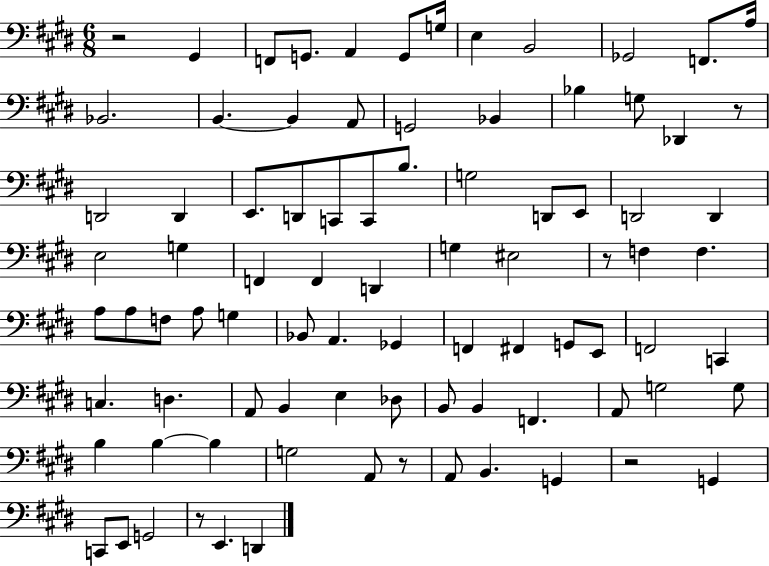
{
  \clef bass
  \numericTimeSignature
  \time 6/8
  \key e \major
  r2 gis,4 | f,8 g,8. a,4 g,8 g16 | e4 b,2 | ges,2 f,8. a16 | \break bes,2. | b,4.~ b,4 a,8 | g,2 bes,4 | bes4 g8 des,4 r8 | \break d,2 d,4 | e,8. d,8 c,8 c,8 b8. | g2 d,8 e,8 | d,2 d,4 | \break e2 g4 | f,4 f,4 d,4 | g4 eis2 | r8 f4 f4. | \break a8 a8 f8 a8 g4 | bes,8 a,4. ges,4 | f,4 fis,4 g,8 e,8 | f,2 c,4 | \break c4. d4. | a,8 b,4 e4 des8 | b,8 b,4 f,4. | a,8 g2 g8 | \break b4 b4~ b4 | g2 a,8 r8 | a,8 b,4. g,4 | r2 g,4 | \break c,8 e,8 g,2 | r8 e,4. d,4 | \bar "|."
}